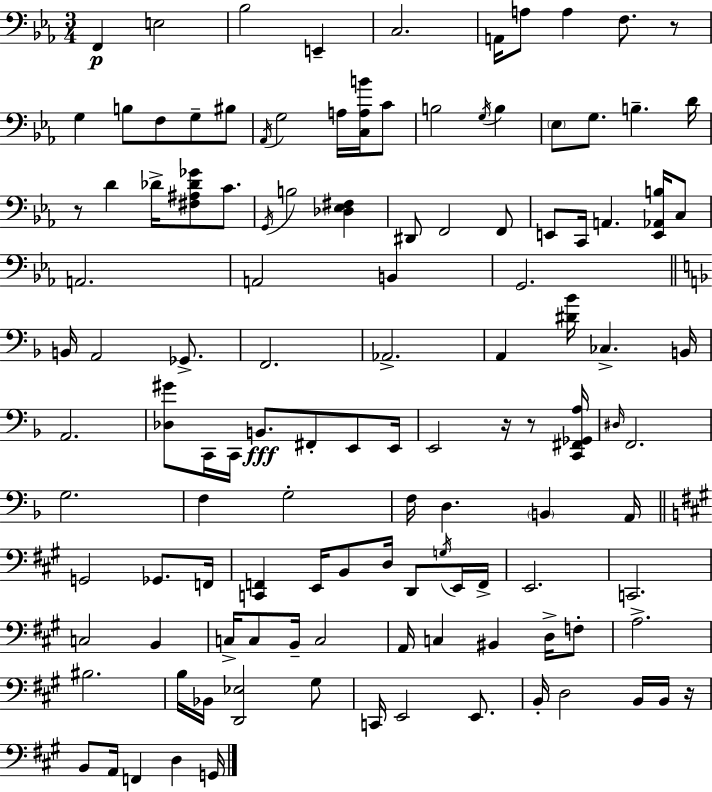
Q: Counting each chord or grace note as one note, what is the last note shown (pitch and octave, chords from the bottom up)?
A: G2